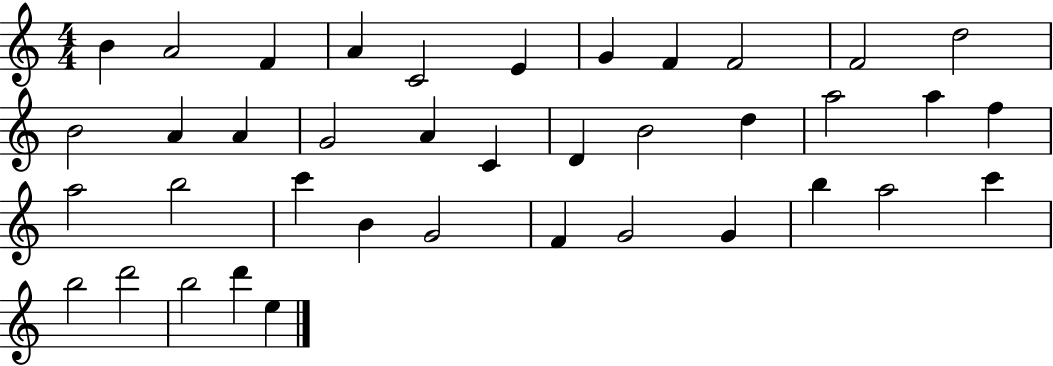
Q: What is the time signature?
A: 4/4